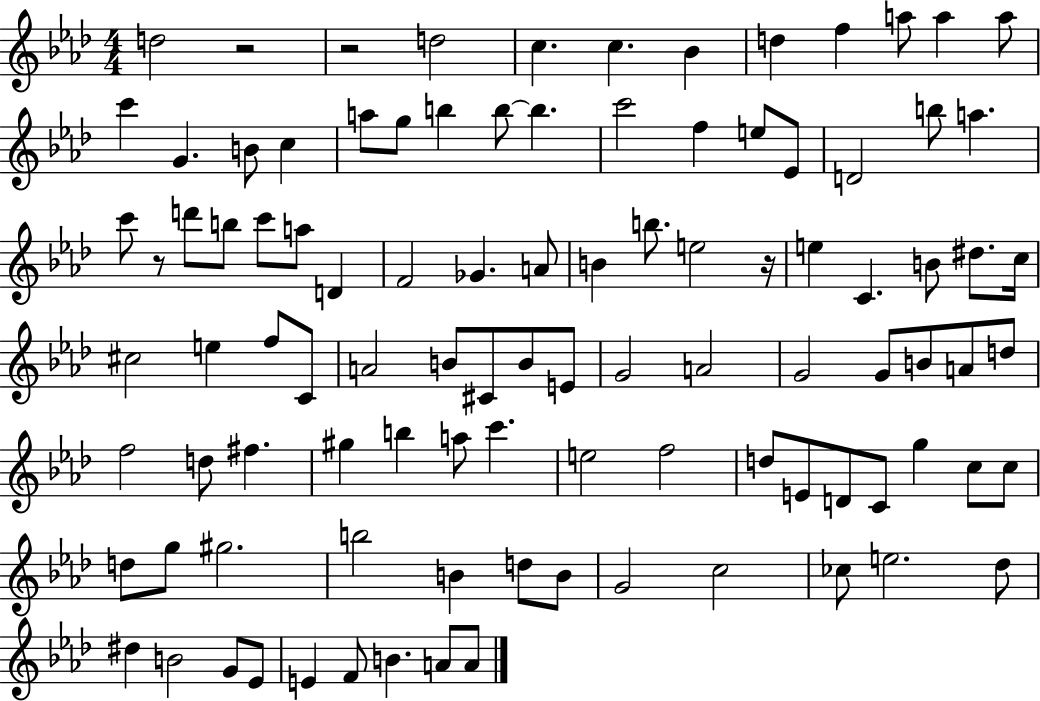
D5/h R/h R/h D5/h C5/q. C5/q. Bb4/q D5/q F5/q A5/e A5/q A5/e C6/q G4/q. B4/e C5/q A5/e G5/e B5/q B5/e B5/q. C6/h F5/q E5/e Eb4/e D4/h B5/e A5/q. C6/e R/e D6/e B5/e C6/e A5/e D4/q F4/h Gb4/q. A4/e B4/q B5/e. E5/h R/s E5/q C4/q. B4/e D#5/e. C5/s C#5/h E5/q F5/e C4/e A4/h B4/e C#4/e B4/e E4/e G4/h A4/h G4/h G4/e B4/e A4/e D5/e F5/h D5/e F#5/q. G#5/q B5/q A5/e C6/q. E5/h F5/h D5/e E4/e D4/e C4/e G5/q C5/e C5/e D5/e G5/e G#5/h. B5/h B4/q D5/e B4/e G4/h C5/h Cb5/e E5/h. Db5/e D#5/q B4/h G4/e Eb4/e E4/q F4/e B4/q. A4/e A4/e